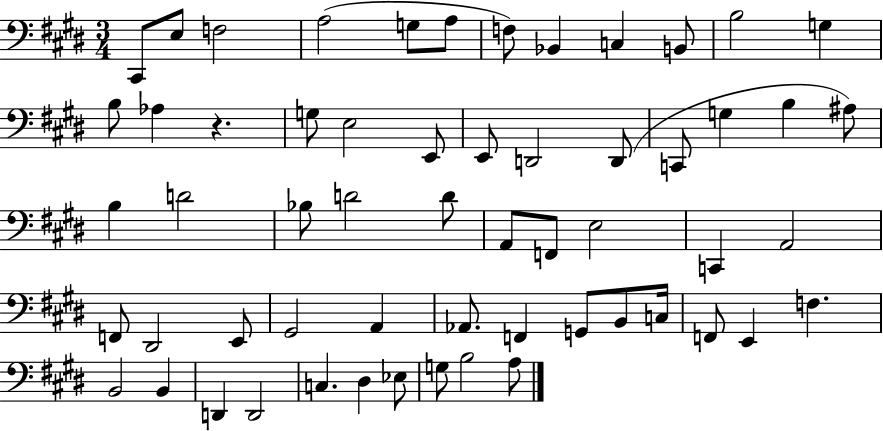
C#2/e E3/e F3/h A3/h G3/e A3/e F3/e Bb2/q C3/q B2/e B3/h G3/q B3/e Ab3/q R/q. G3/e E3/h E2/e E2/e D2/h D2/e C2/e G3/q B3/q A#3/e B3/q D4/h Bb3/e D4/h D4/e A2/e F2/e E3/h C2/q A2/h F2/e D#2/h E2/e G#2/h A2/q Ab2/e. F2/q G2/e B2/e C3/s F2/e E2/q F3/q. B2/h B2/q D2/q D2/h C3/q. D#3/q Eb3/e G3/e B3/h A3/e